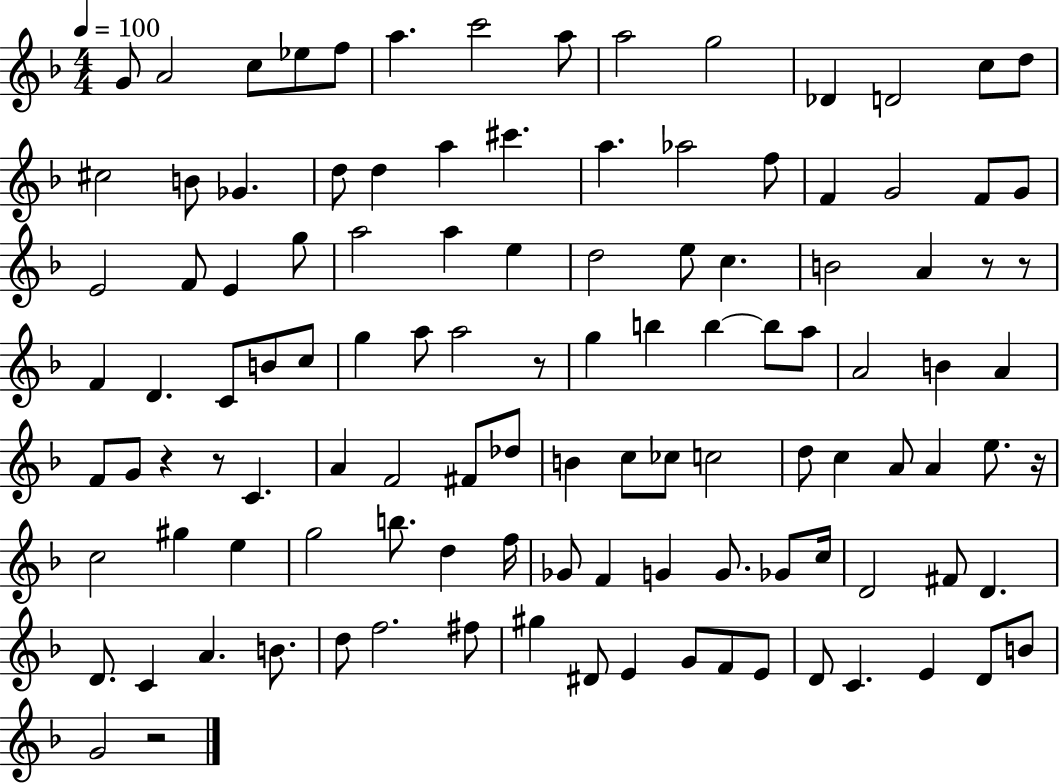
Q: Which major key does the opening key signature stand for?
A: F major